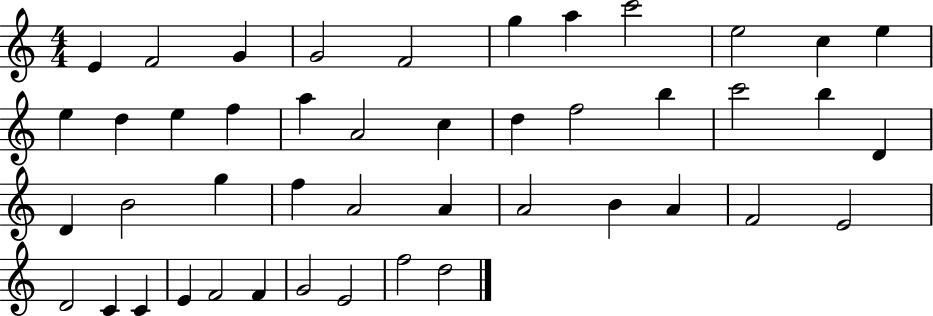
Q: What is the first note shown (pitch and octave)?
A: E4